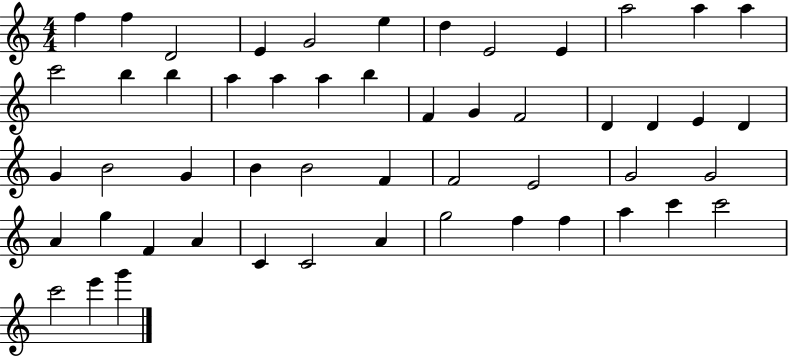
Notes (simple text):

F5/q F5/q D4/h E4/q G4/h E5/q D5/q E4/h E4/q A5/h A5/q A5/q C6/h B5/q B5/q A5/q A5/q A5/q B5/q F4/q G4/q F4/h D4/q D4/q E4/q D4/q G4/q B4/h G4/q B4/q B4/h F4/q F4/h E4/h G4/h G4/h A4/q G5/q F4/q A4/q C4/q C4/h A4/q G5/h F5/q F5/q A5/q C6/q C6/h C6/h E6/q G6/q